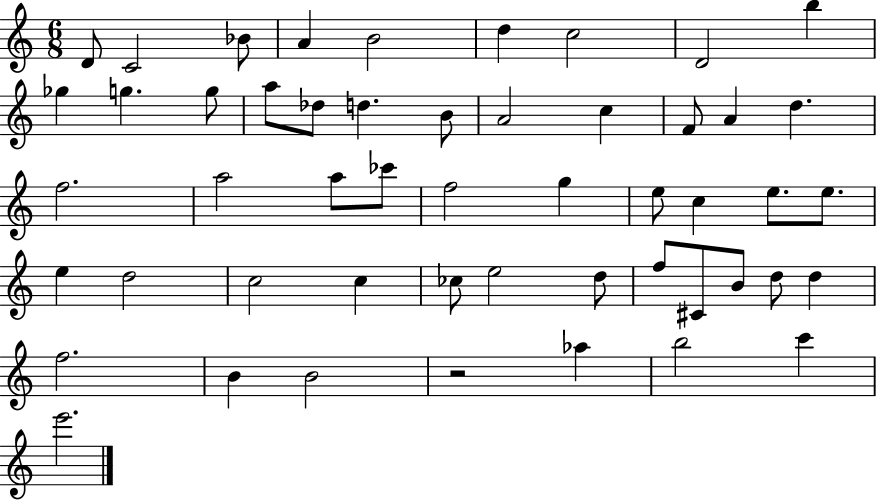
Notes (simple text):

D4/e C4/h Bb4/e A4/q B4/h D5/q C5/h D4/h B5/q Gb5/q G5/q. G5/e A5/e Db5/e D5/q. B4/e A4/h C5/q F4/e A4/q D5/q. F5/h. A5/h A5/e Cb6/e F5/h G5/q E5/e C5/q E5/e. E5/e. E5/q D5/h C5/h C5/q Cb5/e E5/h D5/e F5/e C#4/e B4/e D5/e D5/q F5/h. B4/q B4/h R/h Ab5/q B5/h C6/q E6/h.